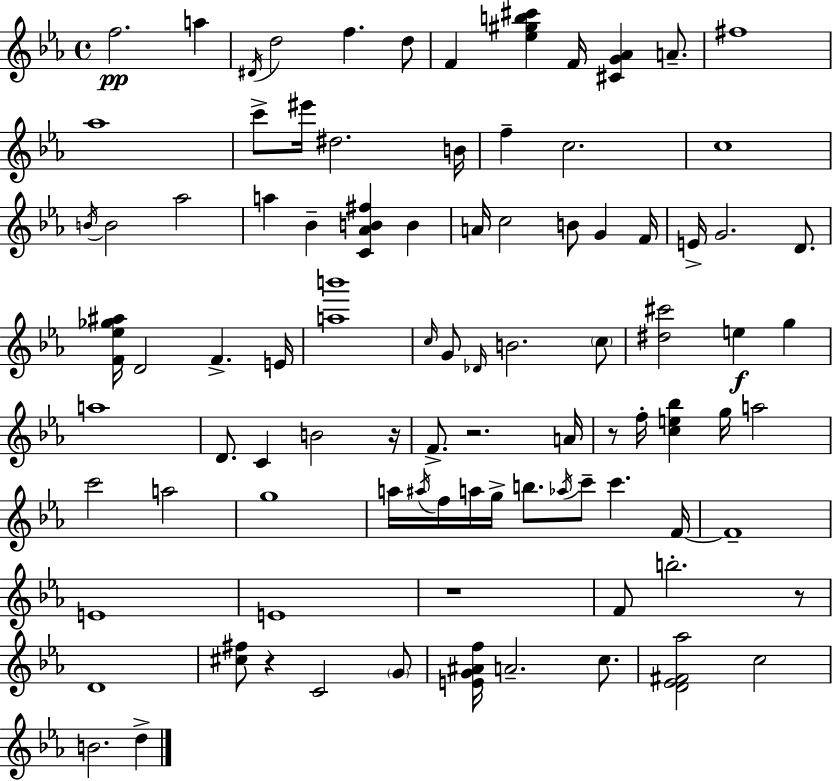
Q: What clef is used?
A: treble